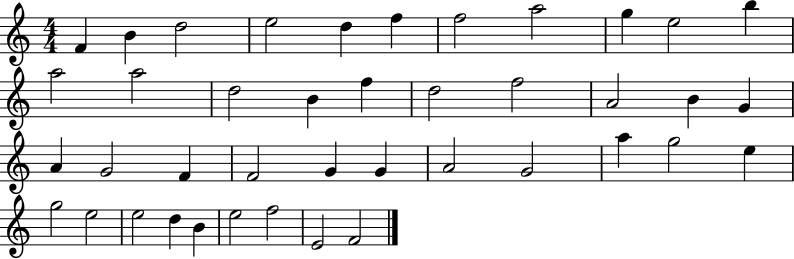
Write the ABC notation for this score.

X:1
T:
M:4/4
L:1/8
K:C
F2 B2 d4 | e4 d2 f2 | f4 a4 | g2 e4 b2 |
a4 a4 | d4 B2 f2 | d4 f4 | A4 B2 G2 |
A2 G4 F2 | F4 G2 G2 | A4 G4 | a2 g4 e2 |
g4 e4 | e4 d2 B2 | e4 f4 | E4 F4 |]